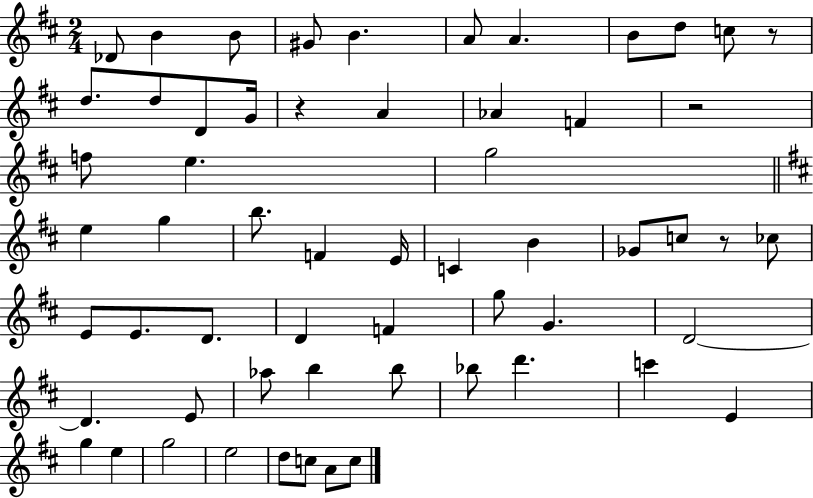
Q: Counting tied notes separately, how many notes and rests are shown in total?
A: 59